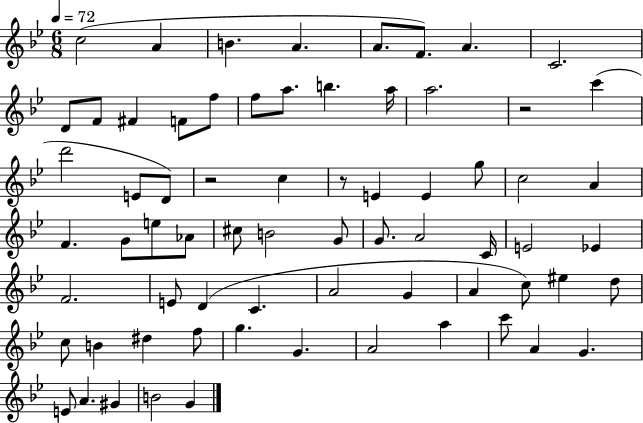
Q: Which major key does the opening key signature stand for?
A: Bb major